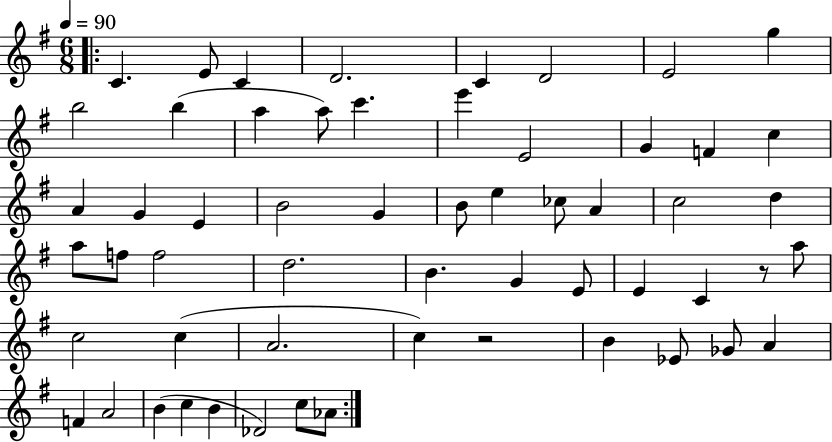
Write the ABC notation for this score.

X:1
T:
M:6/8
L:1/8
Q:1/4=90
K:G
|: C3 E C2 | D6 | C2 D4 | E4 g2 |
b4 (b2 | a2 a) c'3 | e'2 E4 | G2 =F2 c2 |
A2 G2 E2 | B4 G2 | B e2 _c A2 | c4 d2 |
a =f =f4 | d6 | B3 G2 E | E2 C2 z a |
c4 (c2 | A6 | c2) z4 | B2 _E _G A2 |
=F2 A4 | (B2 c2 B2 | _D4) c _A :|